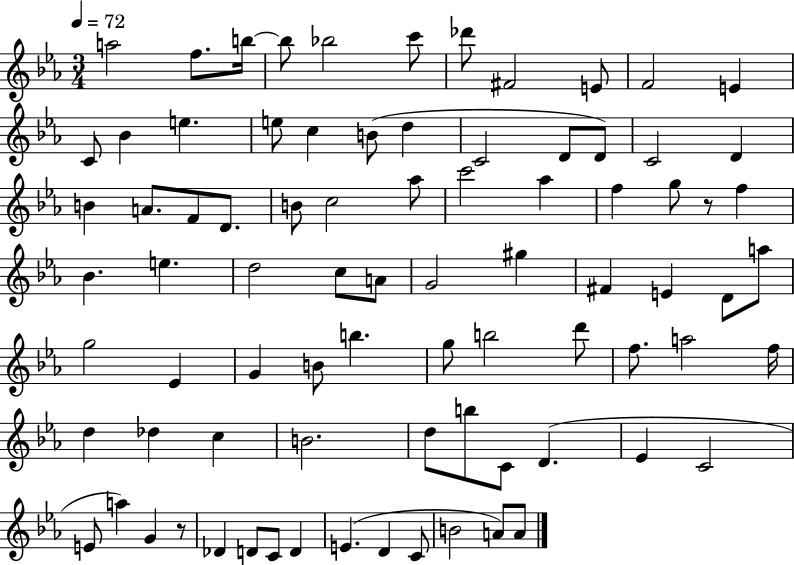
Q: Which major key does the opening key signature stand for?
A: Eb major